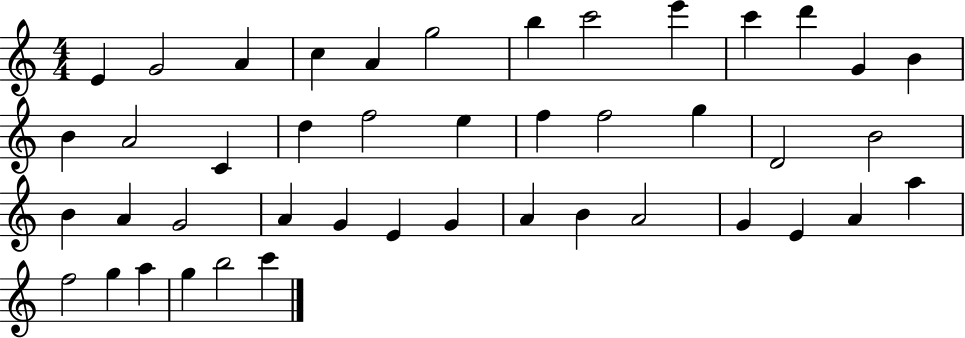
E4/q G4/h A4/q C5/q A4/q G5/h B5/q C6/h E6/q C6/q D6/q G4/q B4/q B4/q A4/h C4/q D5/q F5/h E5/q F5/q F5/h G5/q D4/h B4/h B4/q A4/q G4/h A4/q G4/q E4/q G4/q A4/q B4/q A4/h G4/q E4/q A4/q A5/q F5/h G5/q A5/q G5/q B5/h C6/q